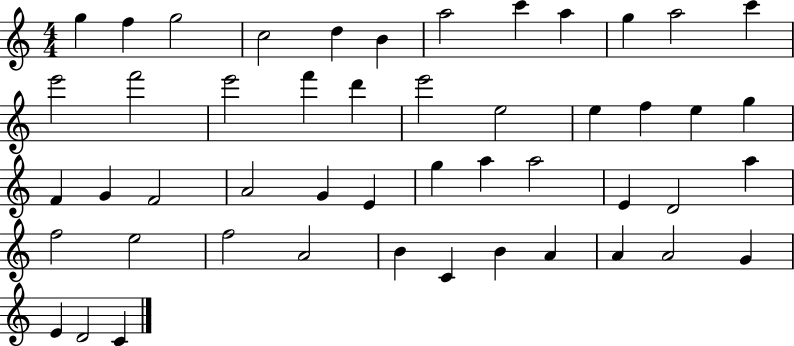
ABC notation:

X:1
T:
M:4/4
L:1/8
K:C
g2 f2 g4 | c4 d2 B2 | a4 c'2 a2 | g2 a4 c'2 |
e'4 f'4 | e'4 f'2 d'2 | e'4 e4 | e2 f2 e2 g2 |
F2 G2 F4 | A4 G2 E2 | g2 a2 a4 | E2 D4 a2 |
f4 e4 | f4 A4 | B2 C2 B2 A2 | A2 A4 G2 |
E2 D4 C2 |]